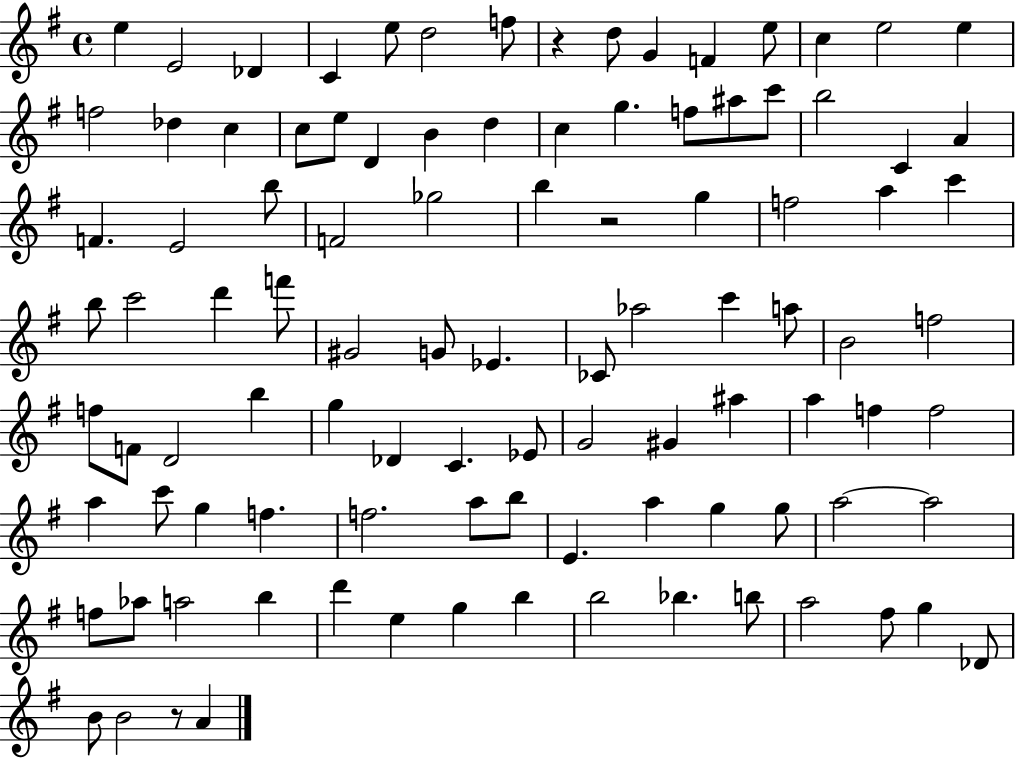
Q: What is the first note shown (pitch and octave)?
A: E5